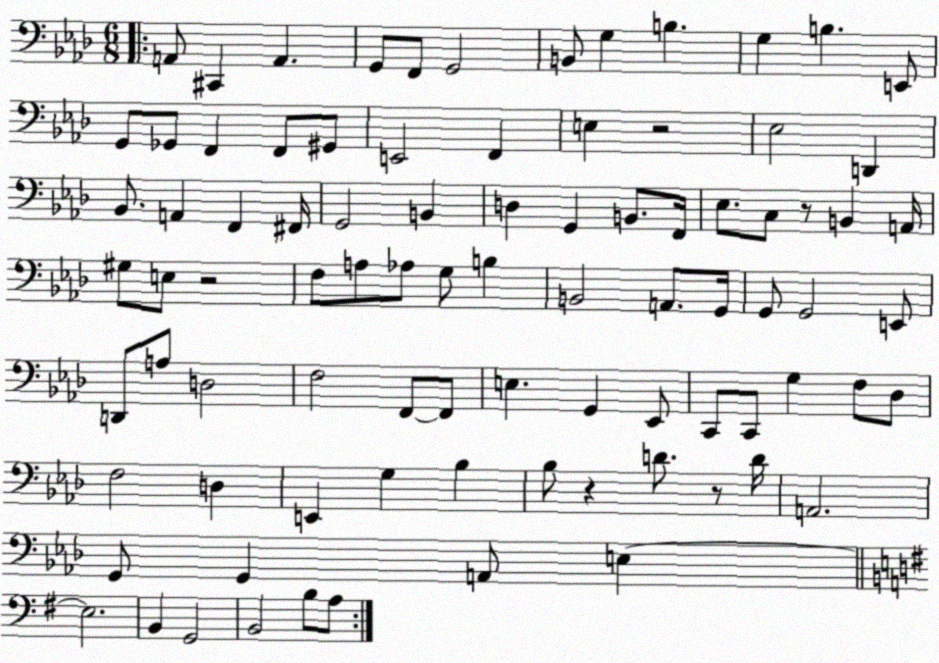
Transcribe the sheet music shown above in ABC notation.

X:1
T:
M:6/8
L:1/8
K:Ab clef=bass
|: =A,, ^C,,2 =A,,3 | G,, F,, G,,4 | =B,, G,2 =B,3 | G,2 =B,3 =E,, |
G,, _G,, F,,2 F,, ^G,, | =E,,4 F,,2 | =E,2 z4 | E,4 =D,,2 |
B,,3/2 =A,,2 F,,2 ^F,,/2 | G,,4 =B,,2 | =D,2 G,,2 =B,,3/2 F,,/2 | E,3/2 C, z =B,,2 =A,,/2 |
^G, =E, z4 | F, =A, _A, G, =B,2 | =B,,4 =A,,3/2 G,,/2 | G,, G,,4 =E,, |
=D,, =A, =D,4 | F,4 F,,- F,, | =E,3 G,,2 _E,, | C,, C,, G,2 F, D, |
F,4 =D,2 | =E,,2 G,2 B,2 | B, z2 =D3/2 z =D/2 | =A,,6 |
G,, G,,2 =A,, =E,2- ||
K:G clef=bass
E,6 | B,,2 G,,4 | B,,4 B, A, :|